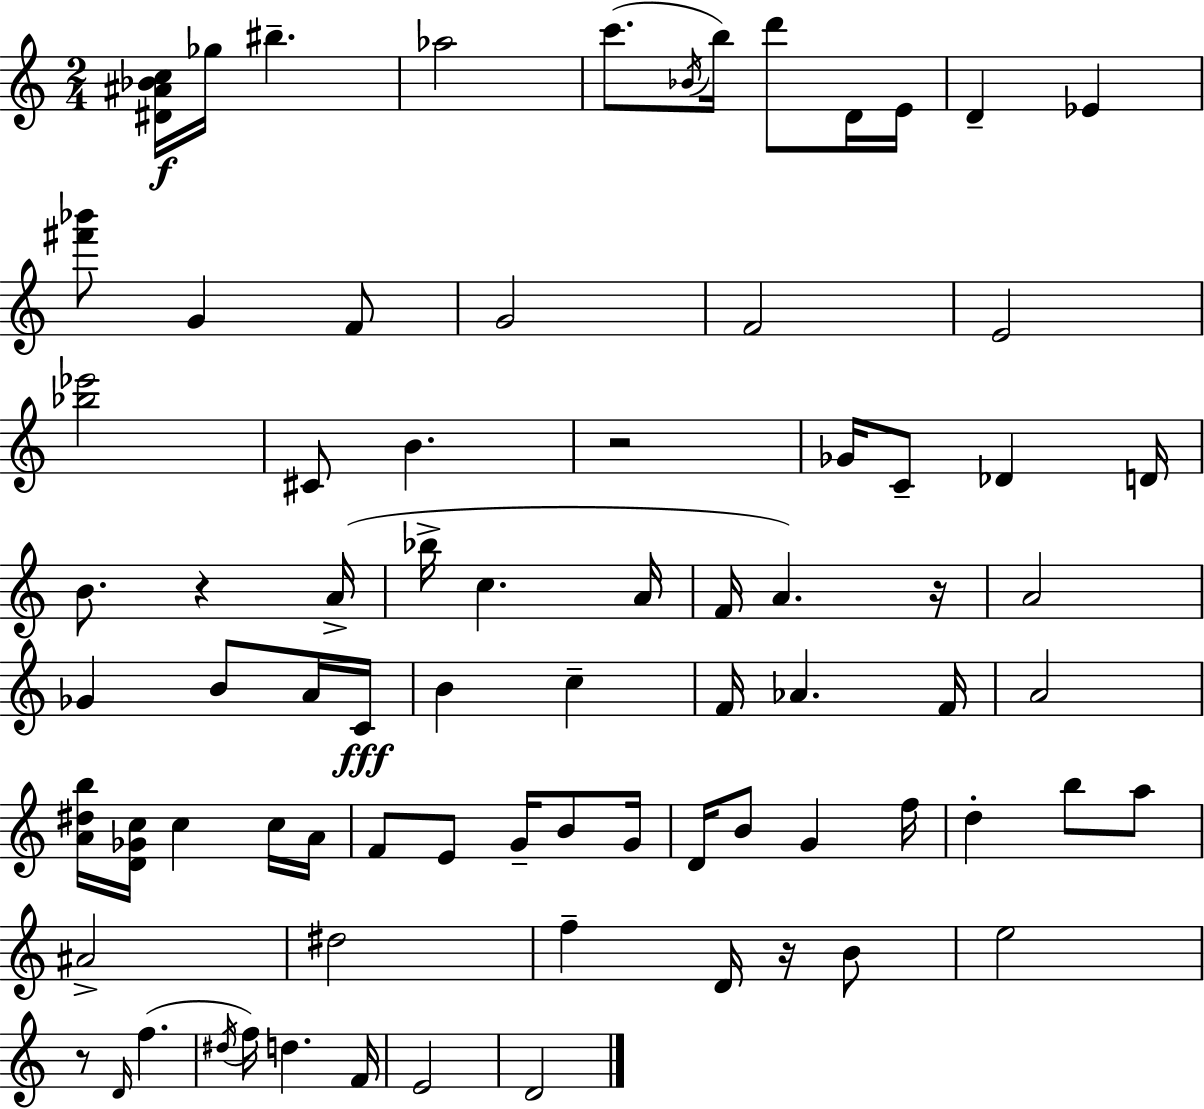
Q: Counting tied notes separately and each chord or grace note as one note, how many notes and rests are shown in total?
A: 79